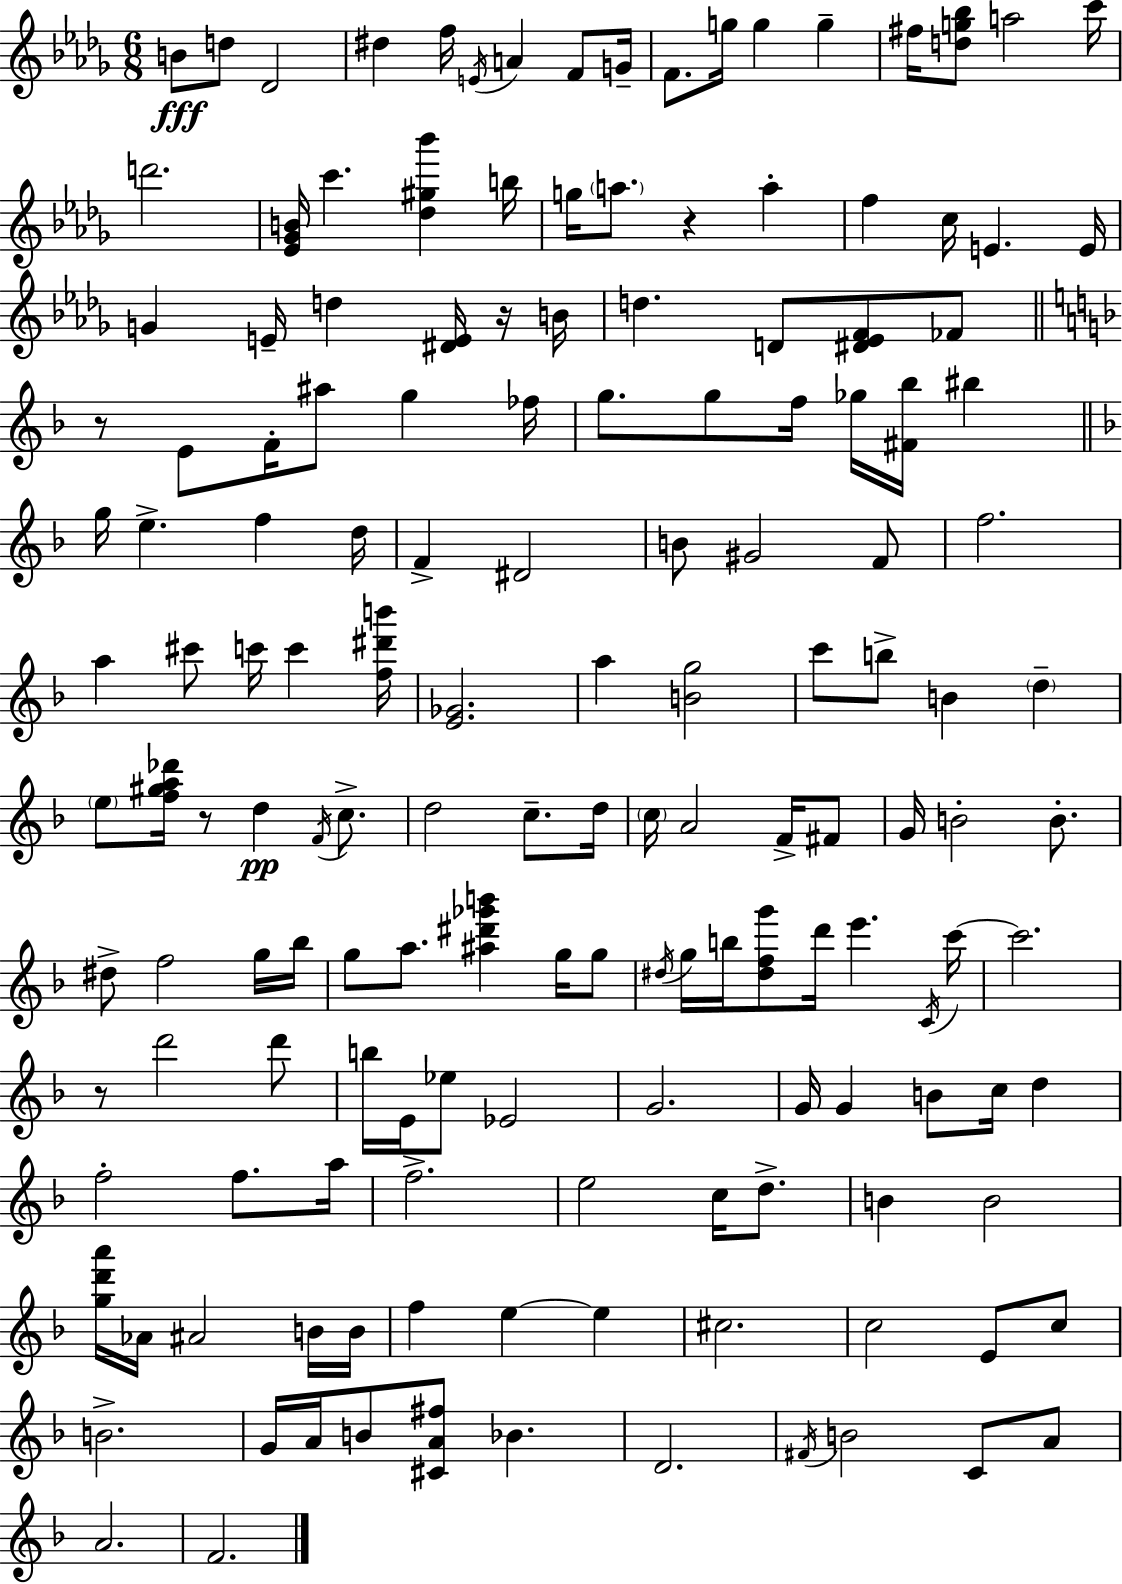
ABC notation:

X:1
T:
M:6/8
L:1/8
K:Bbm
!fff!=B =d _D4 | ^d2 f/2 {/=E/2} =A2 F !tenuto!=G/2 | F3/2 =g/2 =g2 !tenuto!=g2 | ^f/2 [=d=gb] =a4 c'/2 |
=d'6 | [EG=B]/2 c'3 [d^g_b']2 =b/2 | =g/2 =a3/2 z2 .=a2 | f2 c/2 =E3 =E/2 |
=G2 !tenuto!=E/2 =d2 [^D=E]/2 z/2 =B/2 | =d3 =D [^DEF] _F ||
K:Dm
z E .F/2 ^a g2 _f/2 | g3/2 g f/2 _g/2 [^Fb]/2 ^b2 ||
K:Dm
g/2 !accent!e3 f2 d/2 | !accent!F2 ^D4 | =B ^G4 F | f6 |
a2 ^c' =c'/2 =c'2 [f^d'=b']/2 | [E_G]6 | a2 [=Bg]4 | c' !accent!=b =B2 !tenuto!d2 |
e [f^ga_d']/2 z !pp!=d2 {/F/2} !accent!c3/2 | d4 !tenuto!c3/2 d/2 | c/2 A4 !accent!F/2 ^F | G/2 .=B4 .=B3/2 |
!accent!^d f4 g/2 b/2 | g a3/2 [^a^d'_g'=b']2 =g/2 =g | {/^d/2} g/2 =b/2 [^dfg'] =d'/2 e'3 {/C/2} c'/2- | c'6 |
z d'4 d' | =b/2 E/2 _e _E4 | G6 | G/2 G2 =B c/2 d2 |
.f4 f3/2 a/2 | !accent!f6 | e4 c/2 !accent!d3/2 | =B2 =B4 |
[gd'a']/2 _A/2 ^A4 =B/2 =B/2 | f2 e2- e2 | ^c6 | c4 E c |
!accent!=B6 | G/2 A/2 =B [^CA^f] _B3 | D6 | {/^F/2} =B4 C A |
A6 | F6 |]